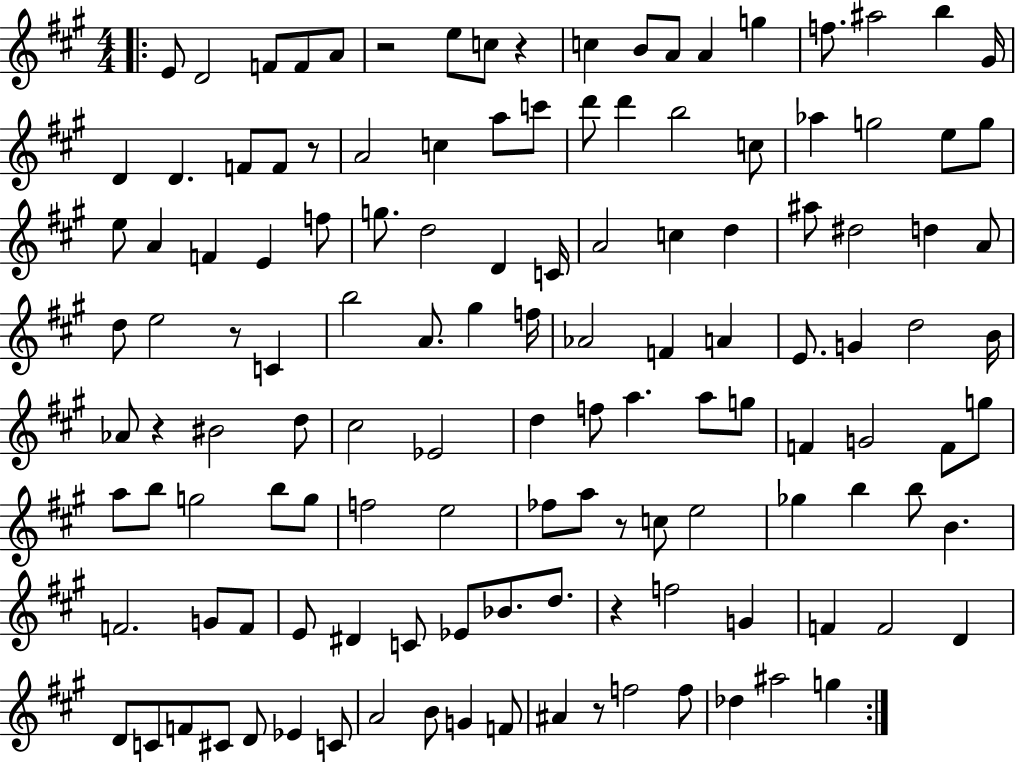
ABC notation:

X:1
T:
M:4/4
L:1/8
K:A
|: E D4 =F =F A | z4 e =c z2 | =c2 B A A2 =g2 | =f3/2 ^a4 b2 G/2 |
D2 D3 =F =F z | A4 =c2 a =c' | d' d'2 b4 =c | _a2 =g4 e =g |
e A2 =F2 E2 =f | =g3/2 d4 D2 =C/2 | A4 =c2 d2 | ^a ^d4 =d2 =A |
d e4 z =C2 | b4 A3/2 g2 =f/2 | _A4 =F2 =A2 | E3/2 =G2 d4 B/2 |
_A z2 ^B4 d | c4 _E4 | d2 =f a3 a =g | =F2 =G4 =F =g |
a b =g4 b =g | =f4 e4 | _f a z =c e4 | _g2 b2 b B3 |
=F6 =G =F | E ^D2 =C _E _B3/2 =d3/2 | z2 =f4 =G2 | =F2 =F4 D2 |
D =C =F ^C D _E2 =C | A4 B =G2 =F | ^A2 z =f4 =f | _d2 ^a4 =g2 :|